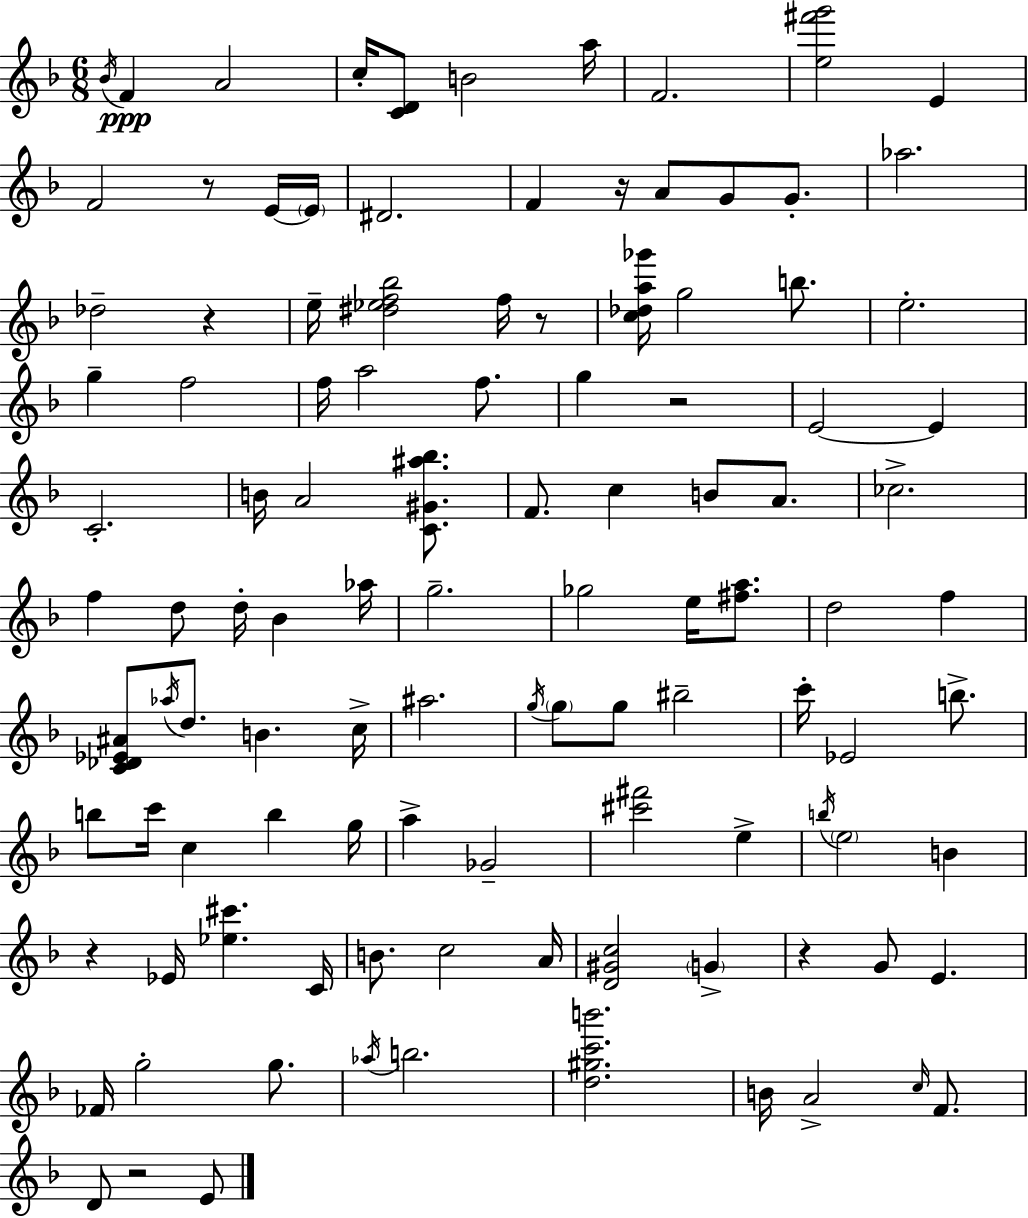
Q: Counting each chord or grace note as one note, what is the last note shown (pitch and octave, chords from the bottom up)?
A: E4